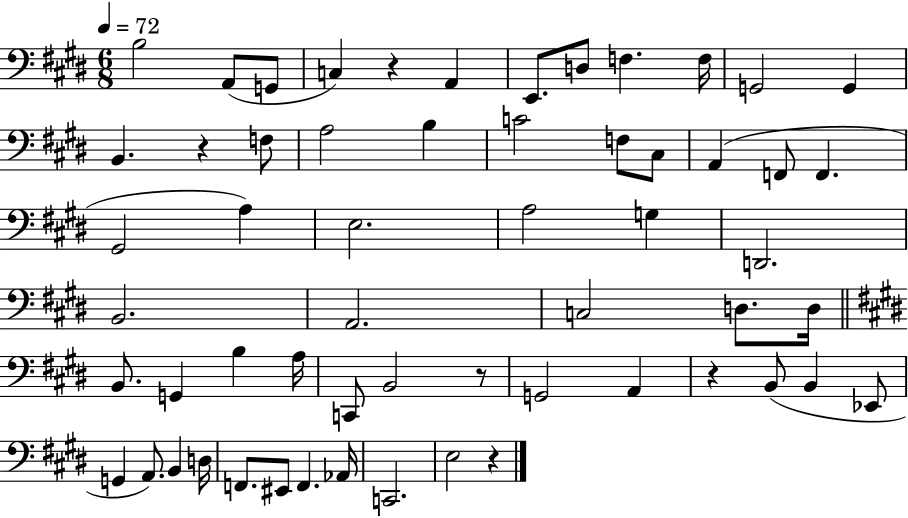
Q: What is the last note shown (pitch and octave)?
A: E3